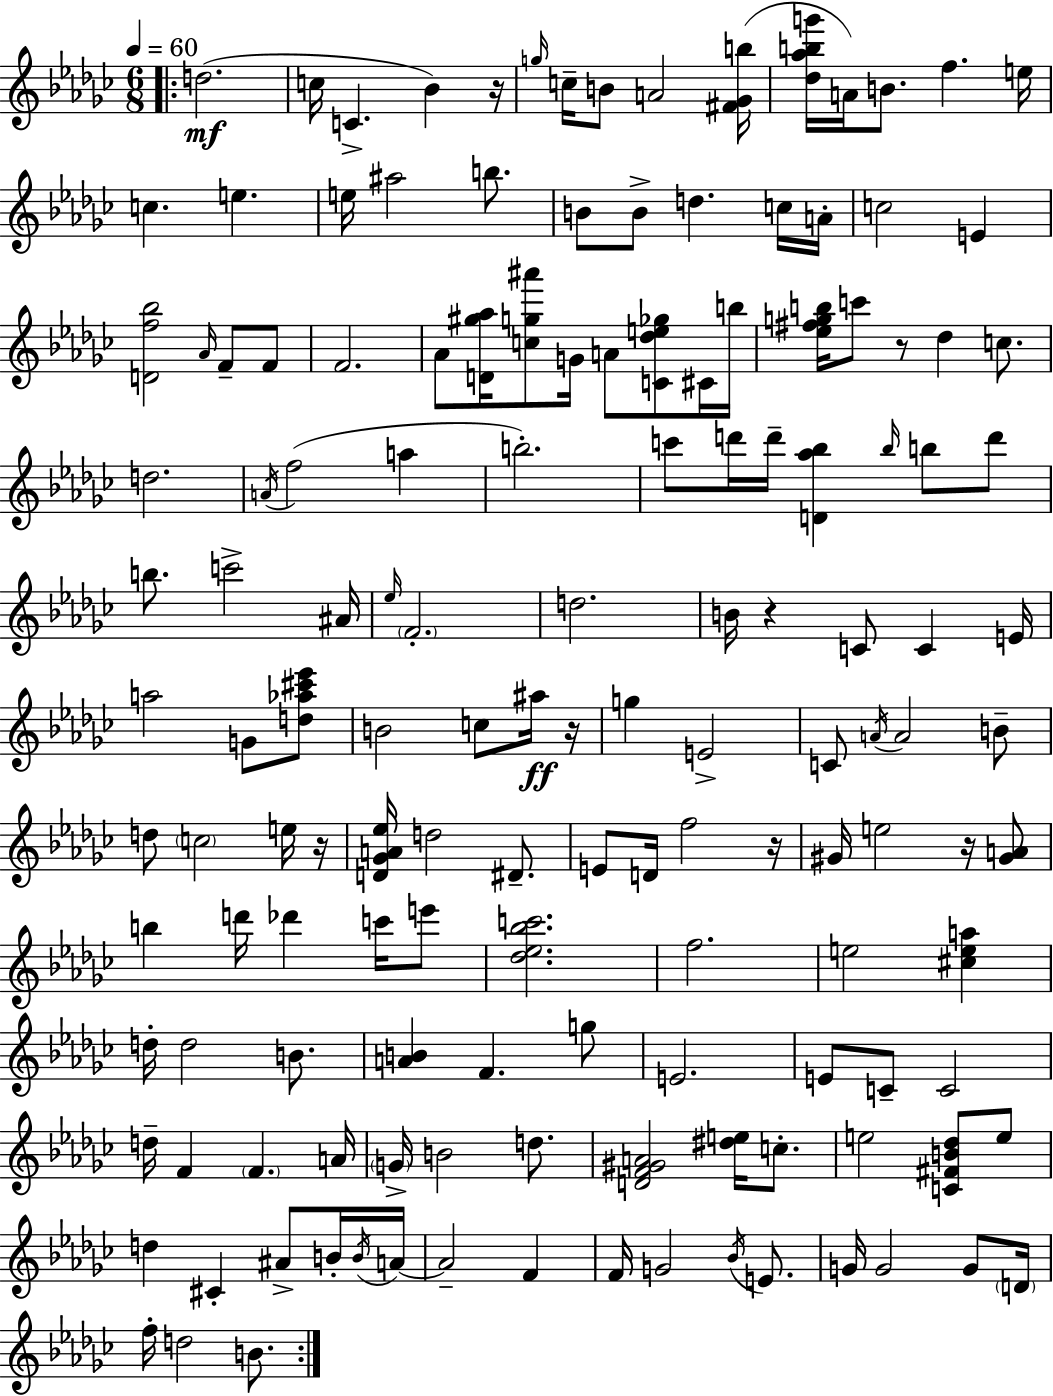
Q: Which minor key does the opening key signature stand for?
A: Eb minor